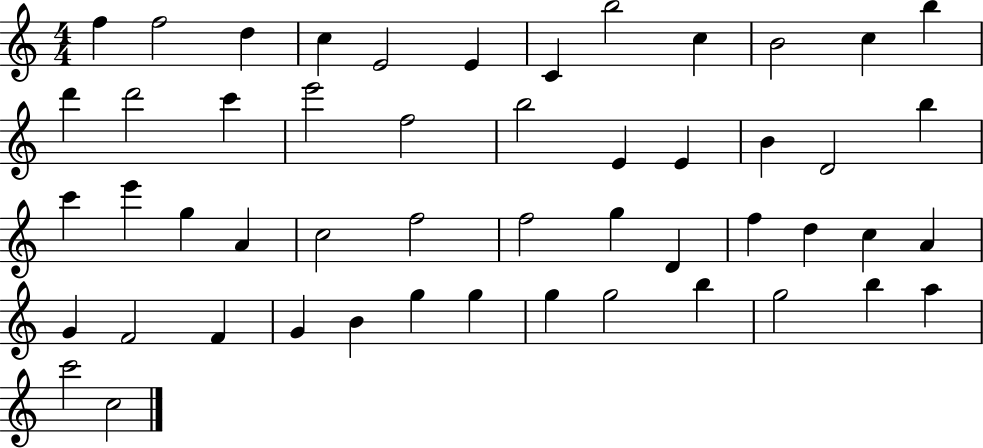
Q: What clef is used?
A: treble